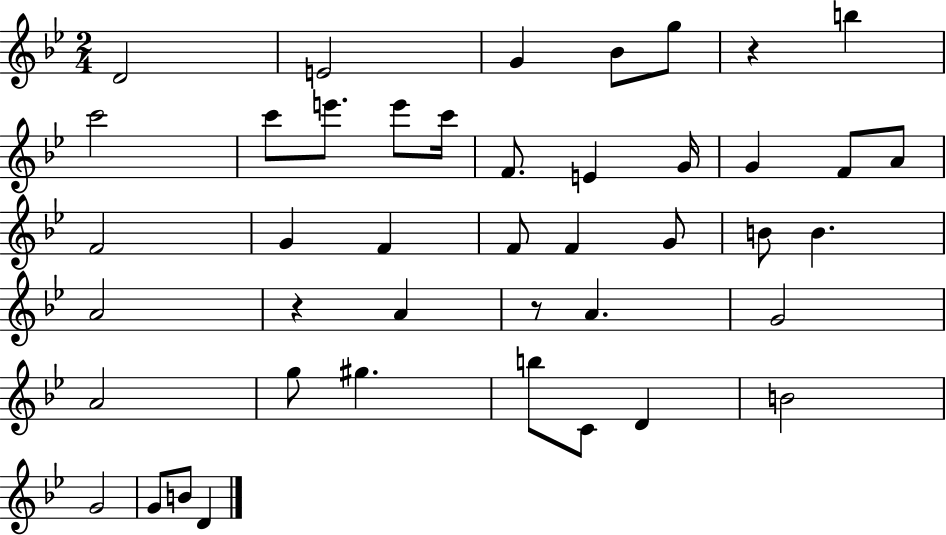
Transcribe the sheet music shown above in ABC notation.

X:1
T:
M:2/4
L:1/8
K:Bb
D4 | =E4 | G2 B g | z2 =b2 |
c'4 | c' =e'3/2 =e' c'/2 | F3/2 =E2 G/2 | G2 F A |
F4 | G2 F2 | F F2 G | =B =B3 |
A4 | z2 A2 | z A3 | G4 |
A4 | g ^g3 | =b C D2 | =B4 |
G4 | G =B D2 |]